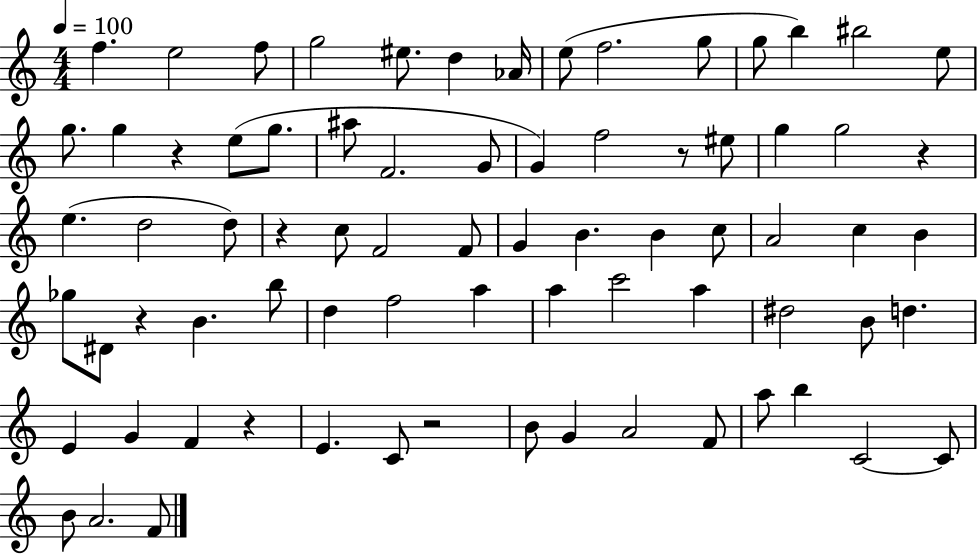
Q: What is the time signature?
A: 4/4